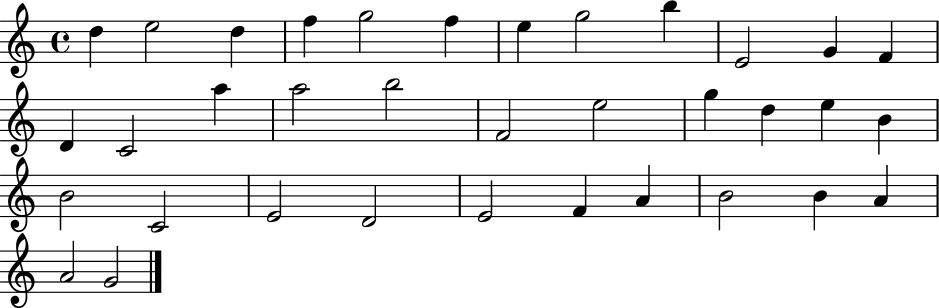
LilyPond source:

{
  \clef treble
  \time 4/4
  \defaultTimeSignature
  \key c \major
  d''4 e''2 d''4 | f''4 g''2 f''4 | e''4 g''2 b''4 | e'2 g'4 f'4 | \break d'4 c'2 a''4 | a''2 b''2 | f'2 e''2 | g''4 d''4 e''4 b'4 | \break b'2 c'2 | e'2 d'2 | e'2 f'4 a'4 | b'2 b'4 a'4 | \break a'2 g'2 | \bar "|."
}